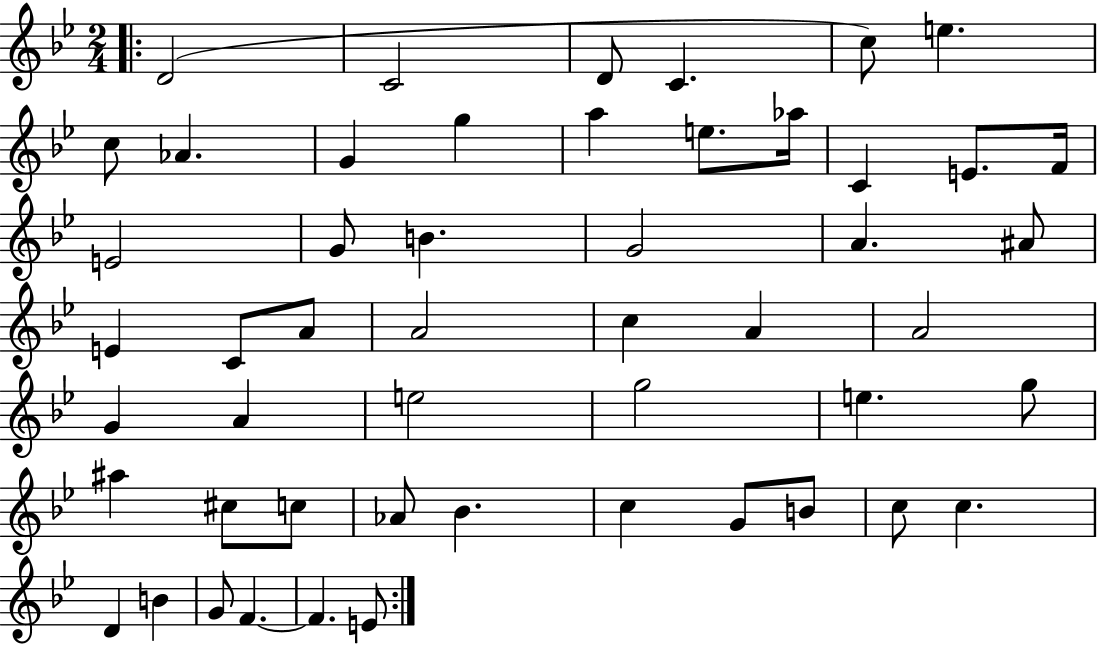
{
  \clef treble
  \numericTimeSignature
  \time 2/4
  \key bes \major
  \repeat volta 2 { \bar ".|:" d'2( | c'2 | d'8 c'4. | c''8) e''4. | \break c''8 aes'4. | g'4 g''4 | a''4 e''8. aes''16 | c'4 e'8. f'16 | \break e'2 | g'8 b'4. | g'2 | a'4. ais'8 | \break e'4 c'8 a'8 | a'2 | c''4 a'4 | a'2 | \break g'4 a'4 | e''2 | g''2 | e''4. g''8 | \break ais''4 cis''8 c''8 | aes'8 bes'4. | c''4 g'8 b'8 | c''8 c''4. | \break d'4 b'4 | g'8 f'4.~ | f'4. e'8 | }
}